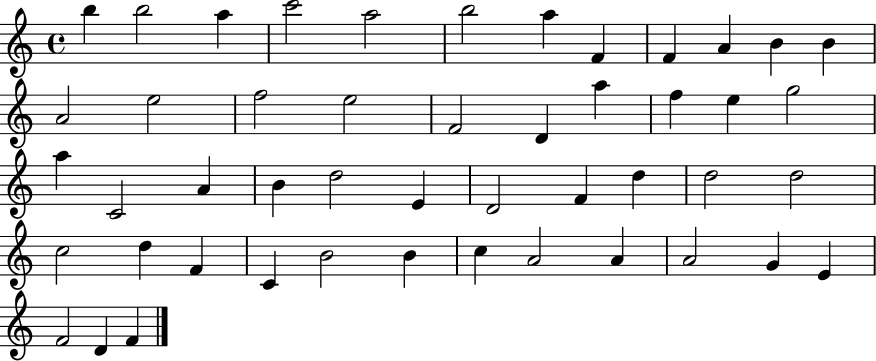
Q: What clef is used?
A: treble